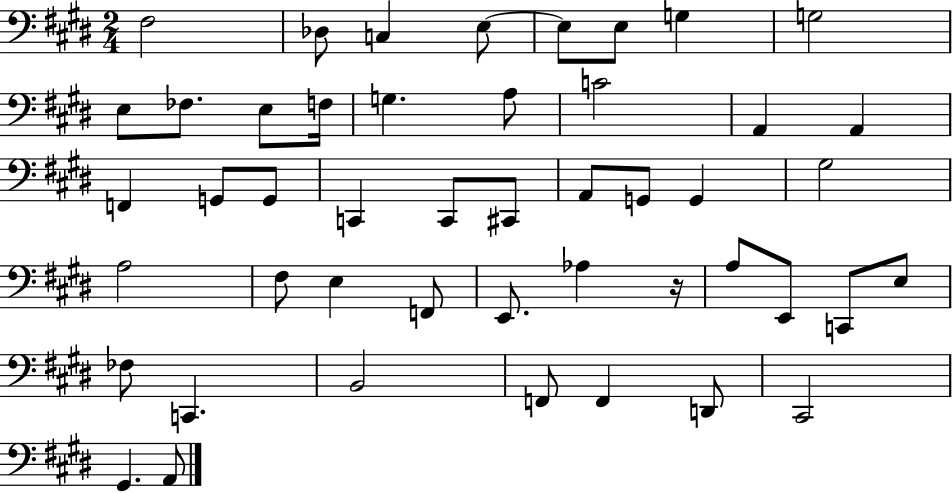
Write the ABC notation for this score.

X:1
T:
M:2/4
L:1/8
K:E clef=bass
F,4 | _D, =C,2 E,- | E, E, =G,2 | =G,4 |
E, _F,3/2 E, =F,/2 | =G,3 A, | =C4 | A,,2 A,,2 |
=F,,2 =G,, =G,, | =C,,2 =C,, ^C,, | A,, =G,, =G,,2 | G,4 |
A,4 | F, E,2 =F,, | E,,3/2 _A,2 z/2 | A, E,, =C,, E, |
_F, =C,,3 | B,,4 | =F,, =F,,2 =D,, | C,,4 |
G,,3 A,, |]